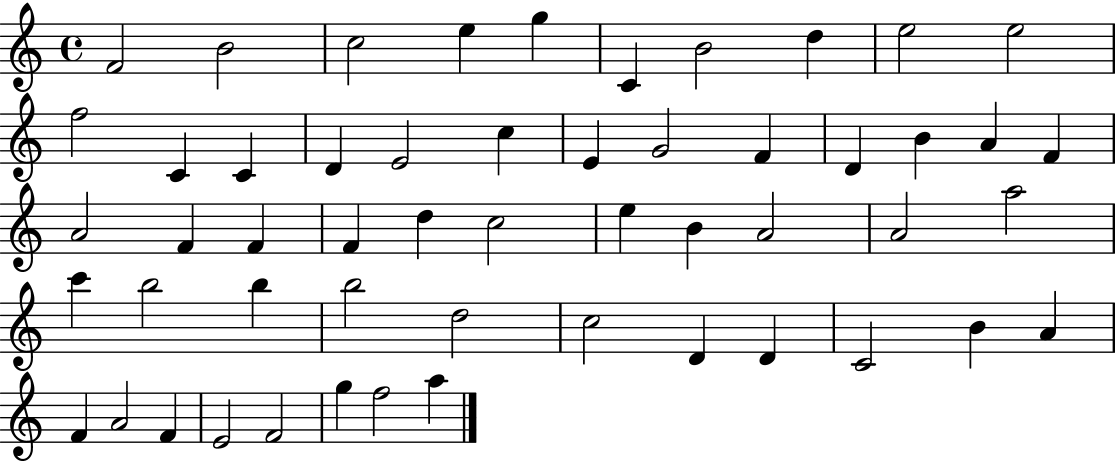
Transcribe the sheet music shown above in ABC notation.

X:1
T:
M:C
L:1/8
K:C
F4 B4 | c4 e2 g2 | C2 B4 d2 | e4 e4 |
f4 C2 C2 | D2 E4 c2 | E2 G4 F2 | D2 B2 A2 F2 |
A4 F2 F2 | F2 d2 c4 | e2 B2 A4 | A4 a4 |
c'2 b4 b2 | b4 d4 | c4 D2 D2 | C4 B2 A2 |
F2 A4 F2 | E4 F4 | g2 f4 a2 |]